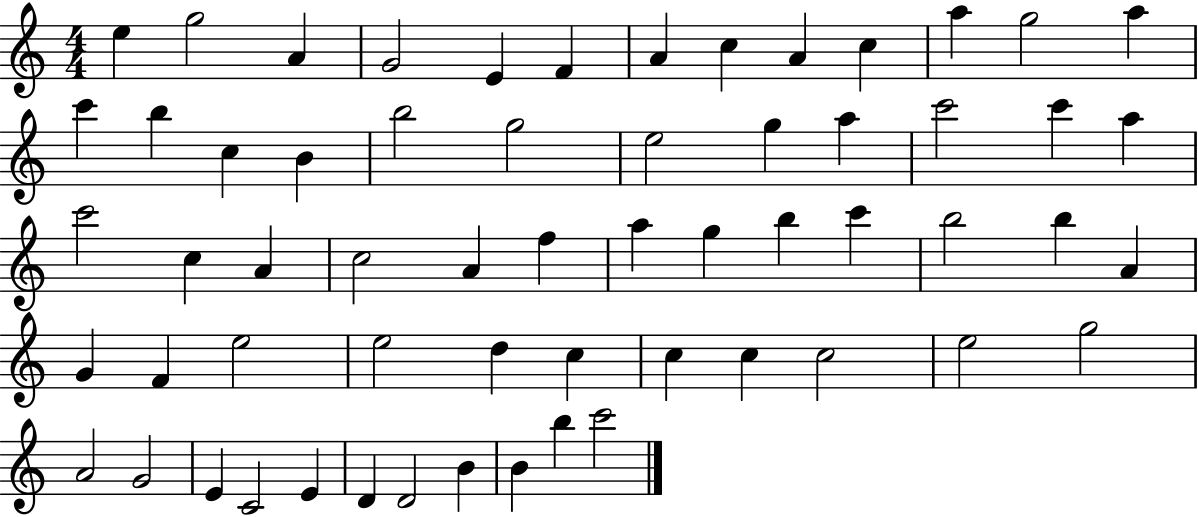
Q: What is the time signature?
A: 4/4